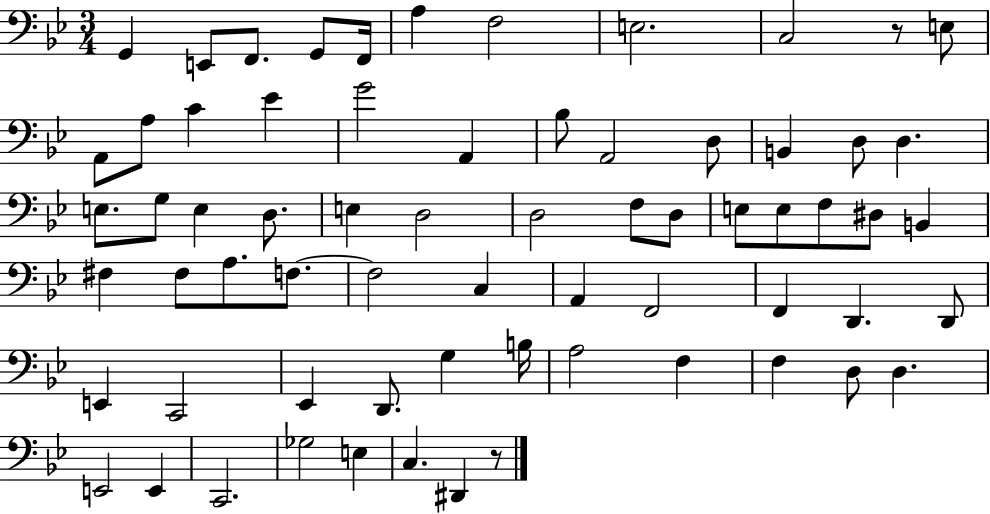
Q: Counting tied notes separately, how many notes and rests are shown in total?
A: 67